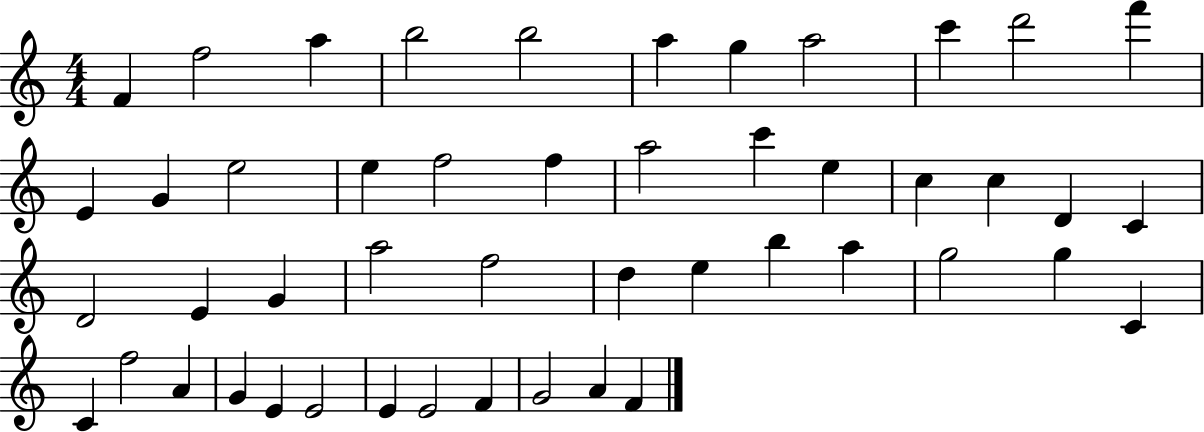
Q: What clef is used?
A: treble